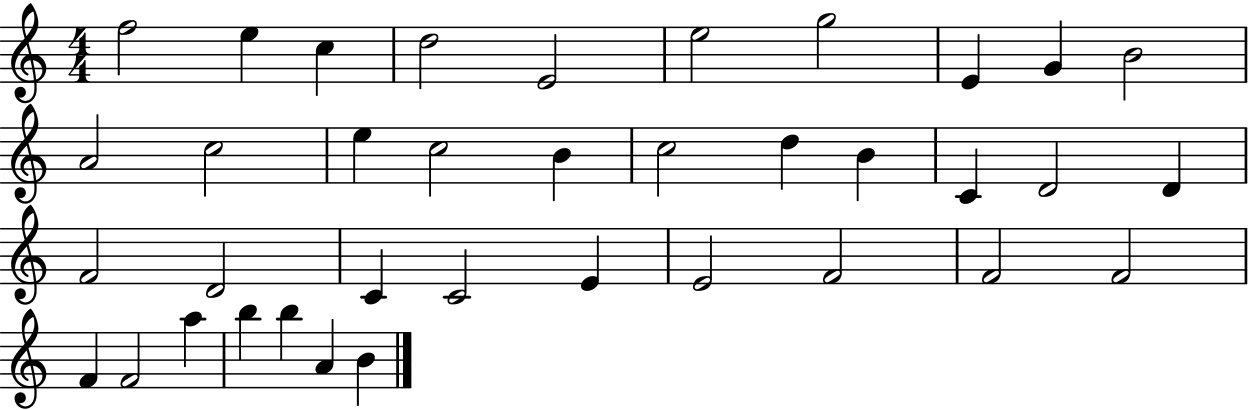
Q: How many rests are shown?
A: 0